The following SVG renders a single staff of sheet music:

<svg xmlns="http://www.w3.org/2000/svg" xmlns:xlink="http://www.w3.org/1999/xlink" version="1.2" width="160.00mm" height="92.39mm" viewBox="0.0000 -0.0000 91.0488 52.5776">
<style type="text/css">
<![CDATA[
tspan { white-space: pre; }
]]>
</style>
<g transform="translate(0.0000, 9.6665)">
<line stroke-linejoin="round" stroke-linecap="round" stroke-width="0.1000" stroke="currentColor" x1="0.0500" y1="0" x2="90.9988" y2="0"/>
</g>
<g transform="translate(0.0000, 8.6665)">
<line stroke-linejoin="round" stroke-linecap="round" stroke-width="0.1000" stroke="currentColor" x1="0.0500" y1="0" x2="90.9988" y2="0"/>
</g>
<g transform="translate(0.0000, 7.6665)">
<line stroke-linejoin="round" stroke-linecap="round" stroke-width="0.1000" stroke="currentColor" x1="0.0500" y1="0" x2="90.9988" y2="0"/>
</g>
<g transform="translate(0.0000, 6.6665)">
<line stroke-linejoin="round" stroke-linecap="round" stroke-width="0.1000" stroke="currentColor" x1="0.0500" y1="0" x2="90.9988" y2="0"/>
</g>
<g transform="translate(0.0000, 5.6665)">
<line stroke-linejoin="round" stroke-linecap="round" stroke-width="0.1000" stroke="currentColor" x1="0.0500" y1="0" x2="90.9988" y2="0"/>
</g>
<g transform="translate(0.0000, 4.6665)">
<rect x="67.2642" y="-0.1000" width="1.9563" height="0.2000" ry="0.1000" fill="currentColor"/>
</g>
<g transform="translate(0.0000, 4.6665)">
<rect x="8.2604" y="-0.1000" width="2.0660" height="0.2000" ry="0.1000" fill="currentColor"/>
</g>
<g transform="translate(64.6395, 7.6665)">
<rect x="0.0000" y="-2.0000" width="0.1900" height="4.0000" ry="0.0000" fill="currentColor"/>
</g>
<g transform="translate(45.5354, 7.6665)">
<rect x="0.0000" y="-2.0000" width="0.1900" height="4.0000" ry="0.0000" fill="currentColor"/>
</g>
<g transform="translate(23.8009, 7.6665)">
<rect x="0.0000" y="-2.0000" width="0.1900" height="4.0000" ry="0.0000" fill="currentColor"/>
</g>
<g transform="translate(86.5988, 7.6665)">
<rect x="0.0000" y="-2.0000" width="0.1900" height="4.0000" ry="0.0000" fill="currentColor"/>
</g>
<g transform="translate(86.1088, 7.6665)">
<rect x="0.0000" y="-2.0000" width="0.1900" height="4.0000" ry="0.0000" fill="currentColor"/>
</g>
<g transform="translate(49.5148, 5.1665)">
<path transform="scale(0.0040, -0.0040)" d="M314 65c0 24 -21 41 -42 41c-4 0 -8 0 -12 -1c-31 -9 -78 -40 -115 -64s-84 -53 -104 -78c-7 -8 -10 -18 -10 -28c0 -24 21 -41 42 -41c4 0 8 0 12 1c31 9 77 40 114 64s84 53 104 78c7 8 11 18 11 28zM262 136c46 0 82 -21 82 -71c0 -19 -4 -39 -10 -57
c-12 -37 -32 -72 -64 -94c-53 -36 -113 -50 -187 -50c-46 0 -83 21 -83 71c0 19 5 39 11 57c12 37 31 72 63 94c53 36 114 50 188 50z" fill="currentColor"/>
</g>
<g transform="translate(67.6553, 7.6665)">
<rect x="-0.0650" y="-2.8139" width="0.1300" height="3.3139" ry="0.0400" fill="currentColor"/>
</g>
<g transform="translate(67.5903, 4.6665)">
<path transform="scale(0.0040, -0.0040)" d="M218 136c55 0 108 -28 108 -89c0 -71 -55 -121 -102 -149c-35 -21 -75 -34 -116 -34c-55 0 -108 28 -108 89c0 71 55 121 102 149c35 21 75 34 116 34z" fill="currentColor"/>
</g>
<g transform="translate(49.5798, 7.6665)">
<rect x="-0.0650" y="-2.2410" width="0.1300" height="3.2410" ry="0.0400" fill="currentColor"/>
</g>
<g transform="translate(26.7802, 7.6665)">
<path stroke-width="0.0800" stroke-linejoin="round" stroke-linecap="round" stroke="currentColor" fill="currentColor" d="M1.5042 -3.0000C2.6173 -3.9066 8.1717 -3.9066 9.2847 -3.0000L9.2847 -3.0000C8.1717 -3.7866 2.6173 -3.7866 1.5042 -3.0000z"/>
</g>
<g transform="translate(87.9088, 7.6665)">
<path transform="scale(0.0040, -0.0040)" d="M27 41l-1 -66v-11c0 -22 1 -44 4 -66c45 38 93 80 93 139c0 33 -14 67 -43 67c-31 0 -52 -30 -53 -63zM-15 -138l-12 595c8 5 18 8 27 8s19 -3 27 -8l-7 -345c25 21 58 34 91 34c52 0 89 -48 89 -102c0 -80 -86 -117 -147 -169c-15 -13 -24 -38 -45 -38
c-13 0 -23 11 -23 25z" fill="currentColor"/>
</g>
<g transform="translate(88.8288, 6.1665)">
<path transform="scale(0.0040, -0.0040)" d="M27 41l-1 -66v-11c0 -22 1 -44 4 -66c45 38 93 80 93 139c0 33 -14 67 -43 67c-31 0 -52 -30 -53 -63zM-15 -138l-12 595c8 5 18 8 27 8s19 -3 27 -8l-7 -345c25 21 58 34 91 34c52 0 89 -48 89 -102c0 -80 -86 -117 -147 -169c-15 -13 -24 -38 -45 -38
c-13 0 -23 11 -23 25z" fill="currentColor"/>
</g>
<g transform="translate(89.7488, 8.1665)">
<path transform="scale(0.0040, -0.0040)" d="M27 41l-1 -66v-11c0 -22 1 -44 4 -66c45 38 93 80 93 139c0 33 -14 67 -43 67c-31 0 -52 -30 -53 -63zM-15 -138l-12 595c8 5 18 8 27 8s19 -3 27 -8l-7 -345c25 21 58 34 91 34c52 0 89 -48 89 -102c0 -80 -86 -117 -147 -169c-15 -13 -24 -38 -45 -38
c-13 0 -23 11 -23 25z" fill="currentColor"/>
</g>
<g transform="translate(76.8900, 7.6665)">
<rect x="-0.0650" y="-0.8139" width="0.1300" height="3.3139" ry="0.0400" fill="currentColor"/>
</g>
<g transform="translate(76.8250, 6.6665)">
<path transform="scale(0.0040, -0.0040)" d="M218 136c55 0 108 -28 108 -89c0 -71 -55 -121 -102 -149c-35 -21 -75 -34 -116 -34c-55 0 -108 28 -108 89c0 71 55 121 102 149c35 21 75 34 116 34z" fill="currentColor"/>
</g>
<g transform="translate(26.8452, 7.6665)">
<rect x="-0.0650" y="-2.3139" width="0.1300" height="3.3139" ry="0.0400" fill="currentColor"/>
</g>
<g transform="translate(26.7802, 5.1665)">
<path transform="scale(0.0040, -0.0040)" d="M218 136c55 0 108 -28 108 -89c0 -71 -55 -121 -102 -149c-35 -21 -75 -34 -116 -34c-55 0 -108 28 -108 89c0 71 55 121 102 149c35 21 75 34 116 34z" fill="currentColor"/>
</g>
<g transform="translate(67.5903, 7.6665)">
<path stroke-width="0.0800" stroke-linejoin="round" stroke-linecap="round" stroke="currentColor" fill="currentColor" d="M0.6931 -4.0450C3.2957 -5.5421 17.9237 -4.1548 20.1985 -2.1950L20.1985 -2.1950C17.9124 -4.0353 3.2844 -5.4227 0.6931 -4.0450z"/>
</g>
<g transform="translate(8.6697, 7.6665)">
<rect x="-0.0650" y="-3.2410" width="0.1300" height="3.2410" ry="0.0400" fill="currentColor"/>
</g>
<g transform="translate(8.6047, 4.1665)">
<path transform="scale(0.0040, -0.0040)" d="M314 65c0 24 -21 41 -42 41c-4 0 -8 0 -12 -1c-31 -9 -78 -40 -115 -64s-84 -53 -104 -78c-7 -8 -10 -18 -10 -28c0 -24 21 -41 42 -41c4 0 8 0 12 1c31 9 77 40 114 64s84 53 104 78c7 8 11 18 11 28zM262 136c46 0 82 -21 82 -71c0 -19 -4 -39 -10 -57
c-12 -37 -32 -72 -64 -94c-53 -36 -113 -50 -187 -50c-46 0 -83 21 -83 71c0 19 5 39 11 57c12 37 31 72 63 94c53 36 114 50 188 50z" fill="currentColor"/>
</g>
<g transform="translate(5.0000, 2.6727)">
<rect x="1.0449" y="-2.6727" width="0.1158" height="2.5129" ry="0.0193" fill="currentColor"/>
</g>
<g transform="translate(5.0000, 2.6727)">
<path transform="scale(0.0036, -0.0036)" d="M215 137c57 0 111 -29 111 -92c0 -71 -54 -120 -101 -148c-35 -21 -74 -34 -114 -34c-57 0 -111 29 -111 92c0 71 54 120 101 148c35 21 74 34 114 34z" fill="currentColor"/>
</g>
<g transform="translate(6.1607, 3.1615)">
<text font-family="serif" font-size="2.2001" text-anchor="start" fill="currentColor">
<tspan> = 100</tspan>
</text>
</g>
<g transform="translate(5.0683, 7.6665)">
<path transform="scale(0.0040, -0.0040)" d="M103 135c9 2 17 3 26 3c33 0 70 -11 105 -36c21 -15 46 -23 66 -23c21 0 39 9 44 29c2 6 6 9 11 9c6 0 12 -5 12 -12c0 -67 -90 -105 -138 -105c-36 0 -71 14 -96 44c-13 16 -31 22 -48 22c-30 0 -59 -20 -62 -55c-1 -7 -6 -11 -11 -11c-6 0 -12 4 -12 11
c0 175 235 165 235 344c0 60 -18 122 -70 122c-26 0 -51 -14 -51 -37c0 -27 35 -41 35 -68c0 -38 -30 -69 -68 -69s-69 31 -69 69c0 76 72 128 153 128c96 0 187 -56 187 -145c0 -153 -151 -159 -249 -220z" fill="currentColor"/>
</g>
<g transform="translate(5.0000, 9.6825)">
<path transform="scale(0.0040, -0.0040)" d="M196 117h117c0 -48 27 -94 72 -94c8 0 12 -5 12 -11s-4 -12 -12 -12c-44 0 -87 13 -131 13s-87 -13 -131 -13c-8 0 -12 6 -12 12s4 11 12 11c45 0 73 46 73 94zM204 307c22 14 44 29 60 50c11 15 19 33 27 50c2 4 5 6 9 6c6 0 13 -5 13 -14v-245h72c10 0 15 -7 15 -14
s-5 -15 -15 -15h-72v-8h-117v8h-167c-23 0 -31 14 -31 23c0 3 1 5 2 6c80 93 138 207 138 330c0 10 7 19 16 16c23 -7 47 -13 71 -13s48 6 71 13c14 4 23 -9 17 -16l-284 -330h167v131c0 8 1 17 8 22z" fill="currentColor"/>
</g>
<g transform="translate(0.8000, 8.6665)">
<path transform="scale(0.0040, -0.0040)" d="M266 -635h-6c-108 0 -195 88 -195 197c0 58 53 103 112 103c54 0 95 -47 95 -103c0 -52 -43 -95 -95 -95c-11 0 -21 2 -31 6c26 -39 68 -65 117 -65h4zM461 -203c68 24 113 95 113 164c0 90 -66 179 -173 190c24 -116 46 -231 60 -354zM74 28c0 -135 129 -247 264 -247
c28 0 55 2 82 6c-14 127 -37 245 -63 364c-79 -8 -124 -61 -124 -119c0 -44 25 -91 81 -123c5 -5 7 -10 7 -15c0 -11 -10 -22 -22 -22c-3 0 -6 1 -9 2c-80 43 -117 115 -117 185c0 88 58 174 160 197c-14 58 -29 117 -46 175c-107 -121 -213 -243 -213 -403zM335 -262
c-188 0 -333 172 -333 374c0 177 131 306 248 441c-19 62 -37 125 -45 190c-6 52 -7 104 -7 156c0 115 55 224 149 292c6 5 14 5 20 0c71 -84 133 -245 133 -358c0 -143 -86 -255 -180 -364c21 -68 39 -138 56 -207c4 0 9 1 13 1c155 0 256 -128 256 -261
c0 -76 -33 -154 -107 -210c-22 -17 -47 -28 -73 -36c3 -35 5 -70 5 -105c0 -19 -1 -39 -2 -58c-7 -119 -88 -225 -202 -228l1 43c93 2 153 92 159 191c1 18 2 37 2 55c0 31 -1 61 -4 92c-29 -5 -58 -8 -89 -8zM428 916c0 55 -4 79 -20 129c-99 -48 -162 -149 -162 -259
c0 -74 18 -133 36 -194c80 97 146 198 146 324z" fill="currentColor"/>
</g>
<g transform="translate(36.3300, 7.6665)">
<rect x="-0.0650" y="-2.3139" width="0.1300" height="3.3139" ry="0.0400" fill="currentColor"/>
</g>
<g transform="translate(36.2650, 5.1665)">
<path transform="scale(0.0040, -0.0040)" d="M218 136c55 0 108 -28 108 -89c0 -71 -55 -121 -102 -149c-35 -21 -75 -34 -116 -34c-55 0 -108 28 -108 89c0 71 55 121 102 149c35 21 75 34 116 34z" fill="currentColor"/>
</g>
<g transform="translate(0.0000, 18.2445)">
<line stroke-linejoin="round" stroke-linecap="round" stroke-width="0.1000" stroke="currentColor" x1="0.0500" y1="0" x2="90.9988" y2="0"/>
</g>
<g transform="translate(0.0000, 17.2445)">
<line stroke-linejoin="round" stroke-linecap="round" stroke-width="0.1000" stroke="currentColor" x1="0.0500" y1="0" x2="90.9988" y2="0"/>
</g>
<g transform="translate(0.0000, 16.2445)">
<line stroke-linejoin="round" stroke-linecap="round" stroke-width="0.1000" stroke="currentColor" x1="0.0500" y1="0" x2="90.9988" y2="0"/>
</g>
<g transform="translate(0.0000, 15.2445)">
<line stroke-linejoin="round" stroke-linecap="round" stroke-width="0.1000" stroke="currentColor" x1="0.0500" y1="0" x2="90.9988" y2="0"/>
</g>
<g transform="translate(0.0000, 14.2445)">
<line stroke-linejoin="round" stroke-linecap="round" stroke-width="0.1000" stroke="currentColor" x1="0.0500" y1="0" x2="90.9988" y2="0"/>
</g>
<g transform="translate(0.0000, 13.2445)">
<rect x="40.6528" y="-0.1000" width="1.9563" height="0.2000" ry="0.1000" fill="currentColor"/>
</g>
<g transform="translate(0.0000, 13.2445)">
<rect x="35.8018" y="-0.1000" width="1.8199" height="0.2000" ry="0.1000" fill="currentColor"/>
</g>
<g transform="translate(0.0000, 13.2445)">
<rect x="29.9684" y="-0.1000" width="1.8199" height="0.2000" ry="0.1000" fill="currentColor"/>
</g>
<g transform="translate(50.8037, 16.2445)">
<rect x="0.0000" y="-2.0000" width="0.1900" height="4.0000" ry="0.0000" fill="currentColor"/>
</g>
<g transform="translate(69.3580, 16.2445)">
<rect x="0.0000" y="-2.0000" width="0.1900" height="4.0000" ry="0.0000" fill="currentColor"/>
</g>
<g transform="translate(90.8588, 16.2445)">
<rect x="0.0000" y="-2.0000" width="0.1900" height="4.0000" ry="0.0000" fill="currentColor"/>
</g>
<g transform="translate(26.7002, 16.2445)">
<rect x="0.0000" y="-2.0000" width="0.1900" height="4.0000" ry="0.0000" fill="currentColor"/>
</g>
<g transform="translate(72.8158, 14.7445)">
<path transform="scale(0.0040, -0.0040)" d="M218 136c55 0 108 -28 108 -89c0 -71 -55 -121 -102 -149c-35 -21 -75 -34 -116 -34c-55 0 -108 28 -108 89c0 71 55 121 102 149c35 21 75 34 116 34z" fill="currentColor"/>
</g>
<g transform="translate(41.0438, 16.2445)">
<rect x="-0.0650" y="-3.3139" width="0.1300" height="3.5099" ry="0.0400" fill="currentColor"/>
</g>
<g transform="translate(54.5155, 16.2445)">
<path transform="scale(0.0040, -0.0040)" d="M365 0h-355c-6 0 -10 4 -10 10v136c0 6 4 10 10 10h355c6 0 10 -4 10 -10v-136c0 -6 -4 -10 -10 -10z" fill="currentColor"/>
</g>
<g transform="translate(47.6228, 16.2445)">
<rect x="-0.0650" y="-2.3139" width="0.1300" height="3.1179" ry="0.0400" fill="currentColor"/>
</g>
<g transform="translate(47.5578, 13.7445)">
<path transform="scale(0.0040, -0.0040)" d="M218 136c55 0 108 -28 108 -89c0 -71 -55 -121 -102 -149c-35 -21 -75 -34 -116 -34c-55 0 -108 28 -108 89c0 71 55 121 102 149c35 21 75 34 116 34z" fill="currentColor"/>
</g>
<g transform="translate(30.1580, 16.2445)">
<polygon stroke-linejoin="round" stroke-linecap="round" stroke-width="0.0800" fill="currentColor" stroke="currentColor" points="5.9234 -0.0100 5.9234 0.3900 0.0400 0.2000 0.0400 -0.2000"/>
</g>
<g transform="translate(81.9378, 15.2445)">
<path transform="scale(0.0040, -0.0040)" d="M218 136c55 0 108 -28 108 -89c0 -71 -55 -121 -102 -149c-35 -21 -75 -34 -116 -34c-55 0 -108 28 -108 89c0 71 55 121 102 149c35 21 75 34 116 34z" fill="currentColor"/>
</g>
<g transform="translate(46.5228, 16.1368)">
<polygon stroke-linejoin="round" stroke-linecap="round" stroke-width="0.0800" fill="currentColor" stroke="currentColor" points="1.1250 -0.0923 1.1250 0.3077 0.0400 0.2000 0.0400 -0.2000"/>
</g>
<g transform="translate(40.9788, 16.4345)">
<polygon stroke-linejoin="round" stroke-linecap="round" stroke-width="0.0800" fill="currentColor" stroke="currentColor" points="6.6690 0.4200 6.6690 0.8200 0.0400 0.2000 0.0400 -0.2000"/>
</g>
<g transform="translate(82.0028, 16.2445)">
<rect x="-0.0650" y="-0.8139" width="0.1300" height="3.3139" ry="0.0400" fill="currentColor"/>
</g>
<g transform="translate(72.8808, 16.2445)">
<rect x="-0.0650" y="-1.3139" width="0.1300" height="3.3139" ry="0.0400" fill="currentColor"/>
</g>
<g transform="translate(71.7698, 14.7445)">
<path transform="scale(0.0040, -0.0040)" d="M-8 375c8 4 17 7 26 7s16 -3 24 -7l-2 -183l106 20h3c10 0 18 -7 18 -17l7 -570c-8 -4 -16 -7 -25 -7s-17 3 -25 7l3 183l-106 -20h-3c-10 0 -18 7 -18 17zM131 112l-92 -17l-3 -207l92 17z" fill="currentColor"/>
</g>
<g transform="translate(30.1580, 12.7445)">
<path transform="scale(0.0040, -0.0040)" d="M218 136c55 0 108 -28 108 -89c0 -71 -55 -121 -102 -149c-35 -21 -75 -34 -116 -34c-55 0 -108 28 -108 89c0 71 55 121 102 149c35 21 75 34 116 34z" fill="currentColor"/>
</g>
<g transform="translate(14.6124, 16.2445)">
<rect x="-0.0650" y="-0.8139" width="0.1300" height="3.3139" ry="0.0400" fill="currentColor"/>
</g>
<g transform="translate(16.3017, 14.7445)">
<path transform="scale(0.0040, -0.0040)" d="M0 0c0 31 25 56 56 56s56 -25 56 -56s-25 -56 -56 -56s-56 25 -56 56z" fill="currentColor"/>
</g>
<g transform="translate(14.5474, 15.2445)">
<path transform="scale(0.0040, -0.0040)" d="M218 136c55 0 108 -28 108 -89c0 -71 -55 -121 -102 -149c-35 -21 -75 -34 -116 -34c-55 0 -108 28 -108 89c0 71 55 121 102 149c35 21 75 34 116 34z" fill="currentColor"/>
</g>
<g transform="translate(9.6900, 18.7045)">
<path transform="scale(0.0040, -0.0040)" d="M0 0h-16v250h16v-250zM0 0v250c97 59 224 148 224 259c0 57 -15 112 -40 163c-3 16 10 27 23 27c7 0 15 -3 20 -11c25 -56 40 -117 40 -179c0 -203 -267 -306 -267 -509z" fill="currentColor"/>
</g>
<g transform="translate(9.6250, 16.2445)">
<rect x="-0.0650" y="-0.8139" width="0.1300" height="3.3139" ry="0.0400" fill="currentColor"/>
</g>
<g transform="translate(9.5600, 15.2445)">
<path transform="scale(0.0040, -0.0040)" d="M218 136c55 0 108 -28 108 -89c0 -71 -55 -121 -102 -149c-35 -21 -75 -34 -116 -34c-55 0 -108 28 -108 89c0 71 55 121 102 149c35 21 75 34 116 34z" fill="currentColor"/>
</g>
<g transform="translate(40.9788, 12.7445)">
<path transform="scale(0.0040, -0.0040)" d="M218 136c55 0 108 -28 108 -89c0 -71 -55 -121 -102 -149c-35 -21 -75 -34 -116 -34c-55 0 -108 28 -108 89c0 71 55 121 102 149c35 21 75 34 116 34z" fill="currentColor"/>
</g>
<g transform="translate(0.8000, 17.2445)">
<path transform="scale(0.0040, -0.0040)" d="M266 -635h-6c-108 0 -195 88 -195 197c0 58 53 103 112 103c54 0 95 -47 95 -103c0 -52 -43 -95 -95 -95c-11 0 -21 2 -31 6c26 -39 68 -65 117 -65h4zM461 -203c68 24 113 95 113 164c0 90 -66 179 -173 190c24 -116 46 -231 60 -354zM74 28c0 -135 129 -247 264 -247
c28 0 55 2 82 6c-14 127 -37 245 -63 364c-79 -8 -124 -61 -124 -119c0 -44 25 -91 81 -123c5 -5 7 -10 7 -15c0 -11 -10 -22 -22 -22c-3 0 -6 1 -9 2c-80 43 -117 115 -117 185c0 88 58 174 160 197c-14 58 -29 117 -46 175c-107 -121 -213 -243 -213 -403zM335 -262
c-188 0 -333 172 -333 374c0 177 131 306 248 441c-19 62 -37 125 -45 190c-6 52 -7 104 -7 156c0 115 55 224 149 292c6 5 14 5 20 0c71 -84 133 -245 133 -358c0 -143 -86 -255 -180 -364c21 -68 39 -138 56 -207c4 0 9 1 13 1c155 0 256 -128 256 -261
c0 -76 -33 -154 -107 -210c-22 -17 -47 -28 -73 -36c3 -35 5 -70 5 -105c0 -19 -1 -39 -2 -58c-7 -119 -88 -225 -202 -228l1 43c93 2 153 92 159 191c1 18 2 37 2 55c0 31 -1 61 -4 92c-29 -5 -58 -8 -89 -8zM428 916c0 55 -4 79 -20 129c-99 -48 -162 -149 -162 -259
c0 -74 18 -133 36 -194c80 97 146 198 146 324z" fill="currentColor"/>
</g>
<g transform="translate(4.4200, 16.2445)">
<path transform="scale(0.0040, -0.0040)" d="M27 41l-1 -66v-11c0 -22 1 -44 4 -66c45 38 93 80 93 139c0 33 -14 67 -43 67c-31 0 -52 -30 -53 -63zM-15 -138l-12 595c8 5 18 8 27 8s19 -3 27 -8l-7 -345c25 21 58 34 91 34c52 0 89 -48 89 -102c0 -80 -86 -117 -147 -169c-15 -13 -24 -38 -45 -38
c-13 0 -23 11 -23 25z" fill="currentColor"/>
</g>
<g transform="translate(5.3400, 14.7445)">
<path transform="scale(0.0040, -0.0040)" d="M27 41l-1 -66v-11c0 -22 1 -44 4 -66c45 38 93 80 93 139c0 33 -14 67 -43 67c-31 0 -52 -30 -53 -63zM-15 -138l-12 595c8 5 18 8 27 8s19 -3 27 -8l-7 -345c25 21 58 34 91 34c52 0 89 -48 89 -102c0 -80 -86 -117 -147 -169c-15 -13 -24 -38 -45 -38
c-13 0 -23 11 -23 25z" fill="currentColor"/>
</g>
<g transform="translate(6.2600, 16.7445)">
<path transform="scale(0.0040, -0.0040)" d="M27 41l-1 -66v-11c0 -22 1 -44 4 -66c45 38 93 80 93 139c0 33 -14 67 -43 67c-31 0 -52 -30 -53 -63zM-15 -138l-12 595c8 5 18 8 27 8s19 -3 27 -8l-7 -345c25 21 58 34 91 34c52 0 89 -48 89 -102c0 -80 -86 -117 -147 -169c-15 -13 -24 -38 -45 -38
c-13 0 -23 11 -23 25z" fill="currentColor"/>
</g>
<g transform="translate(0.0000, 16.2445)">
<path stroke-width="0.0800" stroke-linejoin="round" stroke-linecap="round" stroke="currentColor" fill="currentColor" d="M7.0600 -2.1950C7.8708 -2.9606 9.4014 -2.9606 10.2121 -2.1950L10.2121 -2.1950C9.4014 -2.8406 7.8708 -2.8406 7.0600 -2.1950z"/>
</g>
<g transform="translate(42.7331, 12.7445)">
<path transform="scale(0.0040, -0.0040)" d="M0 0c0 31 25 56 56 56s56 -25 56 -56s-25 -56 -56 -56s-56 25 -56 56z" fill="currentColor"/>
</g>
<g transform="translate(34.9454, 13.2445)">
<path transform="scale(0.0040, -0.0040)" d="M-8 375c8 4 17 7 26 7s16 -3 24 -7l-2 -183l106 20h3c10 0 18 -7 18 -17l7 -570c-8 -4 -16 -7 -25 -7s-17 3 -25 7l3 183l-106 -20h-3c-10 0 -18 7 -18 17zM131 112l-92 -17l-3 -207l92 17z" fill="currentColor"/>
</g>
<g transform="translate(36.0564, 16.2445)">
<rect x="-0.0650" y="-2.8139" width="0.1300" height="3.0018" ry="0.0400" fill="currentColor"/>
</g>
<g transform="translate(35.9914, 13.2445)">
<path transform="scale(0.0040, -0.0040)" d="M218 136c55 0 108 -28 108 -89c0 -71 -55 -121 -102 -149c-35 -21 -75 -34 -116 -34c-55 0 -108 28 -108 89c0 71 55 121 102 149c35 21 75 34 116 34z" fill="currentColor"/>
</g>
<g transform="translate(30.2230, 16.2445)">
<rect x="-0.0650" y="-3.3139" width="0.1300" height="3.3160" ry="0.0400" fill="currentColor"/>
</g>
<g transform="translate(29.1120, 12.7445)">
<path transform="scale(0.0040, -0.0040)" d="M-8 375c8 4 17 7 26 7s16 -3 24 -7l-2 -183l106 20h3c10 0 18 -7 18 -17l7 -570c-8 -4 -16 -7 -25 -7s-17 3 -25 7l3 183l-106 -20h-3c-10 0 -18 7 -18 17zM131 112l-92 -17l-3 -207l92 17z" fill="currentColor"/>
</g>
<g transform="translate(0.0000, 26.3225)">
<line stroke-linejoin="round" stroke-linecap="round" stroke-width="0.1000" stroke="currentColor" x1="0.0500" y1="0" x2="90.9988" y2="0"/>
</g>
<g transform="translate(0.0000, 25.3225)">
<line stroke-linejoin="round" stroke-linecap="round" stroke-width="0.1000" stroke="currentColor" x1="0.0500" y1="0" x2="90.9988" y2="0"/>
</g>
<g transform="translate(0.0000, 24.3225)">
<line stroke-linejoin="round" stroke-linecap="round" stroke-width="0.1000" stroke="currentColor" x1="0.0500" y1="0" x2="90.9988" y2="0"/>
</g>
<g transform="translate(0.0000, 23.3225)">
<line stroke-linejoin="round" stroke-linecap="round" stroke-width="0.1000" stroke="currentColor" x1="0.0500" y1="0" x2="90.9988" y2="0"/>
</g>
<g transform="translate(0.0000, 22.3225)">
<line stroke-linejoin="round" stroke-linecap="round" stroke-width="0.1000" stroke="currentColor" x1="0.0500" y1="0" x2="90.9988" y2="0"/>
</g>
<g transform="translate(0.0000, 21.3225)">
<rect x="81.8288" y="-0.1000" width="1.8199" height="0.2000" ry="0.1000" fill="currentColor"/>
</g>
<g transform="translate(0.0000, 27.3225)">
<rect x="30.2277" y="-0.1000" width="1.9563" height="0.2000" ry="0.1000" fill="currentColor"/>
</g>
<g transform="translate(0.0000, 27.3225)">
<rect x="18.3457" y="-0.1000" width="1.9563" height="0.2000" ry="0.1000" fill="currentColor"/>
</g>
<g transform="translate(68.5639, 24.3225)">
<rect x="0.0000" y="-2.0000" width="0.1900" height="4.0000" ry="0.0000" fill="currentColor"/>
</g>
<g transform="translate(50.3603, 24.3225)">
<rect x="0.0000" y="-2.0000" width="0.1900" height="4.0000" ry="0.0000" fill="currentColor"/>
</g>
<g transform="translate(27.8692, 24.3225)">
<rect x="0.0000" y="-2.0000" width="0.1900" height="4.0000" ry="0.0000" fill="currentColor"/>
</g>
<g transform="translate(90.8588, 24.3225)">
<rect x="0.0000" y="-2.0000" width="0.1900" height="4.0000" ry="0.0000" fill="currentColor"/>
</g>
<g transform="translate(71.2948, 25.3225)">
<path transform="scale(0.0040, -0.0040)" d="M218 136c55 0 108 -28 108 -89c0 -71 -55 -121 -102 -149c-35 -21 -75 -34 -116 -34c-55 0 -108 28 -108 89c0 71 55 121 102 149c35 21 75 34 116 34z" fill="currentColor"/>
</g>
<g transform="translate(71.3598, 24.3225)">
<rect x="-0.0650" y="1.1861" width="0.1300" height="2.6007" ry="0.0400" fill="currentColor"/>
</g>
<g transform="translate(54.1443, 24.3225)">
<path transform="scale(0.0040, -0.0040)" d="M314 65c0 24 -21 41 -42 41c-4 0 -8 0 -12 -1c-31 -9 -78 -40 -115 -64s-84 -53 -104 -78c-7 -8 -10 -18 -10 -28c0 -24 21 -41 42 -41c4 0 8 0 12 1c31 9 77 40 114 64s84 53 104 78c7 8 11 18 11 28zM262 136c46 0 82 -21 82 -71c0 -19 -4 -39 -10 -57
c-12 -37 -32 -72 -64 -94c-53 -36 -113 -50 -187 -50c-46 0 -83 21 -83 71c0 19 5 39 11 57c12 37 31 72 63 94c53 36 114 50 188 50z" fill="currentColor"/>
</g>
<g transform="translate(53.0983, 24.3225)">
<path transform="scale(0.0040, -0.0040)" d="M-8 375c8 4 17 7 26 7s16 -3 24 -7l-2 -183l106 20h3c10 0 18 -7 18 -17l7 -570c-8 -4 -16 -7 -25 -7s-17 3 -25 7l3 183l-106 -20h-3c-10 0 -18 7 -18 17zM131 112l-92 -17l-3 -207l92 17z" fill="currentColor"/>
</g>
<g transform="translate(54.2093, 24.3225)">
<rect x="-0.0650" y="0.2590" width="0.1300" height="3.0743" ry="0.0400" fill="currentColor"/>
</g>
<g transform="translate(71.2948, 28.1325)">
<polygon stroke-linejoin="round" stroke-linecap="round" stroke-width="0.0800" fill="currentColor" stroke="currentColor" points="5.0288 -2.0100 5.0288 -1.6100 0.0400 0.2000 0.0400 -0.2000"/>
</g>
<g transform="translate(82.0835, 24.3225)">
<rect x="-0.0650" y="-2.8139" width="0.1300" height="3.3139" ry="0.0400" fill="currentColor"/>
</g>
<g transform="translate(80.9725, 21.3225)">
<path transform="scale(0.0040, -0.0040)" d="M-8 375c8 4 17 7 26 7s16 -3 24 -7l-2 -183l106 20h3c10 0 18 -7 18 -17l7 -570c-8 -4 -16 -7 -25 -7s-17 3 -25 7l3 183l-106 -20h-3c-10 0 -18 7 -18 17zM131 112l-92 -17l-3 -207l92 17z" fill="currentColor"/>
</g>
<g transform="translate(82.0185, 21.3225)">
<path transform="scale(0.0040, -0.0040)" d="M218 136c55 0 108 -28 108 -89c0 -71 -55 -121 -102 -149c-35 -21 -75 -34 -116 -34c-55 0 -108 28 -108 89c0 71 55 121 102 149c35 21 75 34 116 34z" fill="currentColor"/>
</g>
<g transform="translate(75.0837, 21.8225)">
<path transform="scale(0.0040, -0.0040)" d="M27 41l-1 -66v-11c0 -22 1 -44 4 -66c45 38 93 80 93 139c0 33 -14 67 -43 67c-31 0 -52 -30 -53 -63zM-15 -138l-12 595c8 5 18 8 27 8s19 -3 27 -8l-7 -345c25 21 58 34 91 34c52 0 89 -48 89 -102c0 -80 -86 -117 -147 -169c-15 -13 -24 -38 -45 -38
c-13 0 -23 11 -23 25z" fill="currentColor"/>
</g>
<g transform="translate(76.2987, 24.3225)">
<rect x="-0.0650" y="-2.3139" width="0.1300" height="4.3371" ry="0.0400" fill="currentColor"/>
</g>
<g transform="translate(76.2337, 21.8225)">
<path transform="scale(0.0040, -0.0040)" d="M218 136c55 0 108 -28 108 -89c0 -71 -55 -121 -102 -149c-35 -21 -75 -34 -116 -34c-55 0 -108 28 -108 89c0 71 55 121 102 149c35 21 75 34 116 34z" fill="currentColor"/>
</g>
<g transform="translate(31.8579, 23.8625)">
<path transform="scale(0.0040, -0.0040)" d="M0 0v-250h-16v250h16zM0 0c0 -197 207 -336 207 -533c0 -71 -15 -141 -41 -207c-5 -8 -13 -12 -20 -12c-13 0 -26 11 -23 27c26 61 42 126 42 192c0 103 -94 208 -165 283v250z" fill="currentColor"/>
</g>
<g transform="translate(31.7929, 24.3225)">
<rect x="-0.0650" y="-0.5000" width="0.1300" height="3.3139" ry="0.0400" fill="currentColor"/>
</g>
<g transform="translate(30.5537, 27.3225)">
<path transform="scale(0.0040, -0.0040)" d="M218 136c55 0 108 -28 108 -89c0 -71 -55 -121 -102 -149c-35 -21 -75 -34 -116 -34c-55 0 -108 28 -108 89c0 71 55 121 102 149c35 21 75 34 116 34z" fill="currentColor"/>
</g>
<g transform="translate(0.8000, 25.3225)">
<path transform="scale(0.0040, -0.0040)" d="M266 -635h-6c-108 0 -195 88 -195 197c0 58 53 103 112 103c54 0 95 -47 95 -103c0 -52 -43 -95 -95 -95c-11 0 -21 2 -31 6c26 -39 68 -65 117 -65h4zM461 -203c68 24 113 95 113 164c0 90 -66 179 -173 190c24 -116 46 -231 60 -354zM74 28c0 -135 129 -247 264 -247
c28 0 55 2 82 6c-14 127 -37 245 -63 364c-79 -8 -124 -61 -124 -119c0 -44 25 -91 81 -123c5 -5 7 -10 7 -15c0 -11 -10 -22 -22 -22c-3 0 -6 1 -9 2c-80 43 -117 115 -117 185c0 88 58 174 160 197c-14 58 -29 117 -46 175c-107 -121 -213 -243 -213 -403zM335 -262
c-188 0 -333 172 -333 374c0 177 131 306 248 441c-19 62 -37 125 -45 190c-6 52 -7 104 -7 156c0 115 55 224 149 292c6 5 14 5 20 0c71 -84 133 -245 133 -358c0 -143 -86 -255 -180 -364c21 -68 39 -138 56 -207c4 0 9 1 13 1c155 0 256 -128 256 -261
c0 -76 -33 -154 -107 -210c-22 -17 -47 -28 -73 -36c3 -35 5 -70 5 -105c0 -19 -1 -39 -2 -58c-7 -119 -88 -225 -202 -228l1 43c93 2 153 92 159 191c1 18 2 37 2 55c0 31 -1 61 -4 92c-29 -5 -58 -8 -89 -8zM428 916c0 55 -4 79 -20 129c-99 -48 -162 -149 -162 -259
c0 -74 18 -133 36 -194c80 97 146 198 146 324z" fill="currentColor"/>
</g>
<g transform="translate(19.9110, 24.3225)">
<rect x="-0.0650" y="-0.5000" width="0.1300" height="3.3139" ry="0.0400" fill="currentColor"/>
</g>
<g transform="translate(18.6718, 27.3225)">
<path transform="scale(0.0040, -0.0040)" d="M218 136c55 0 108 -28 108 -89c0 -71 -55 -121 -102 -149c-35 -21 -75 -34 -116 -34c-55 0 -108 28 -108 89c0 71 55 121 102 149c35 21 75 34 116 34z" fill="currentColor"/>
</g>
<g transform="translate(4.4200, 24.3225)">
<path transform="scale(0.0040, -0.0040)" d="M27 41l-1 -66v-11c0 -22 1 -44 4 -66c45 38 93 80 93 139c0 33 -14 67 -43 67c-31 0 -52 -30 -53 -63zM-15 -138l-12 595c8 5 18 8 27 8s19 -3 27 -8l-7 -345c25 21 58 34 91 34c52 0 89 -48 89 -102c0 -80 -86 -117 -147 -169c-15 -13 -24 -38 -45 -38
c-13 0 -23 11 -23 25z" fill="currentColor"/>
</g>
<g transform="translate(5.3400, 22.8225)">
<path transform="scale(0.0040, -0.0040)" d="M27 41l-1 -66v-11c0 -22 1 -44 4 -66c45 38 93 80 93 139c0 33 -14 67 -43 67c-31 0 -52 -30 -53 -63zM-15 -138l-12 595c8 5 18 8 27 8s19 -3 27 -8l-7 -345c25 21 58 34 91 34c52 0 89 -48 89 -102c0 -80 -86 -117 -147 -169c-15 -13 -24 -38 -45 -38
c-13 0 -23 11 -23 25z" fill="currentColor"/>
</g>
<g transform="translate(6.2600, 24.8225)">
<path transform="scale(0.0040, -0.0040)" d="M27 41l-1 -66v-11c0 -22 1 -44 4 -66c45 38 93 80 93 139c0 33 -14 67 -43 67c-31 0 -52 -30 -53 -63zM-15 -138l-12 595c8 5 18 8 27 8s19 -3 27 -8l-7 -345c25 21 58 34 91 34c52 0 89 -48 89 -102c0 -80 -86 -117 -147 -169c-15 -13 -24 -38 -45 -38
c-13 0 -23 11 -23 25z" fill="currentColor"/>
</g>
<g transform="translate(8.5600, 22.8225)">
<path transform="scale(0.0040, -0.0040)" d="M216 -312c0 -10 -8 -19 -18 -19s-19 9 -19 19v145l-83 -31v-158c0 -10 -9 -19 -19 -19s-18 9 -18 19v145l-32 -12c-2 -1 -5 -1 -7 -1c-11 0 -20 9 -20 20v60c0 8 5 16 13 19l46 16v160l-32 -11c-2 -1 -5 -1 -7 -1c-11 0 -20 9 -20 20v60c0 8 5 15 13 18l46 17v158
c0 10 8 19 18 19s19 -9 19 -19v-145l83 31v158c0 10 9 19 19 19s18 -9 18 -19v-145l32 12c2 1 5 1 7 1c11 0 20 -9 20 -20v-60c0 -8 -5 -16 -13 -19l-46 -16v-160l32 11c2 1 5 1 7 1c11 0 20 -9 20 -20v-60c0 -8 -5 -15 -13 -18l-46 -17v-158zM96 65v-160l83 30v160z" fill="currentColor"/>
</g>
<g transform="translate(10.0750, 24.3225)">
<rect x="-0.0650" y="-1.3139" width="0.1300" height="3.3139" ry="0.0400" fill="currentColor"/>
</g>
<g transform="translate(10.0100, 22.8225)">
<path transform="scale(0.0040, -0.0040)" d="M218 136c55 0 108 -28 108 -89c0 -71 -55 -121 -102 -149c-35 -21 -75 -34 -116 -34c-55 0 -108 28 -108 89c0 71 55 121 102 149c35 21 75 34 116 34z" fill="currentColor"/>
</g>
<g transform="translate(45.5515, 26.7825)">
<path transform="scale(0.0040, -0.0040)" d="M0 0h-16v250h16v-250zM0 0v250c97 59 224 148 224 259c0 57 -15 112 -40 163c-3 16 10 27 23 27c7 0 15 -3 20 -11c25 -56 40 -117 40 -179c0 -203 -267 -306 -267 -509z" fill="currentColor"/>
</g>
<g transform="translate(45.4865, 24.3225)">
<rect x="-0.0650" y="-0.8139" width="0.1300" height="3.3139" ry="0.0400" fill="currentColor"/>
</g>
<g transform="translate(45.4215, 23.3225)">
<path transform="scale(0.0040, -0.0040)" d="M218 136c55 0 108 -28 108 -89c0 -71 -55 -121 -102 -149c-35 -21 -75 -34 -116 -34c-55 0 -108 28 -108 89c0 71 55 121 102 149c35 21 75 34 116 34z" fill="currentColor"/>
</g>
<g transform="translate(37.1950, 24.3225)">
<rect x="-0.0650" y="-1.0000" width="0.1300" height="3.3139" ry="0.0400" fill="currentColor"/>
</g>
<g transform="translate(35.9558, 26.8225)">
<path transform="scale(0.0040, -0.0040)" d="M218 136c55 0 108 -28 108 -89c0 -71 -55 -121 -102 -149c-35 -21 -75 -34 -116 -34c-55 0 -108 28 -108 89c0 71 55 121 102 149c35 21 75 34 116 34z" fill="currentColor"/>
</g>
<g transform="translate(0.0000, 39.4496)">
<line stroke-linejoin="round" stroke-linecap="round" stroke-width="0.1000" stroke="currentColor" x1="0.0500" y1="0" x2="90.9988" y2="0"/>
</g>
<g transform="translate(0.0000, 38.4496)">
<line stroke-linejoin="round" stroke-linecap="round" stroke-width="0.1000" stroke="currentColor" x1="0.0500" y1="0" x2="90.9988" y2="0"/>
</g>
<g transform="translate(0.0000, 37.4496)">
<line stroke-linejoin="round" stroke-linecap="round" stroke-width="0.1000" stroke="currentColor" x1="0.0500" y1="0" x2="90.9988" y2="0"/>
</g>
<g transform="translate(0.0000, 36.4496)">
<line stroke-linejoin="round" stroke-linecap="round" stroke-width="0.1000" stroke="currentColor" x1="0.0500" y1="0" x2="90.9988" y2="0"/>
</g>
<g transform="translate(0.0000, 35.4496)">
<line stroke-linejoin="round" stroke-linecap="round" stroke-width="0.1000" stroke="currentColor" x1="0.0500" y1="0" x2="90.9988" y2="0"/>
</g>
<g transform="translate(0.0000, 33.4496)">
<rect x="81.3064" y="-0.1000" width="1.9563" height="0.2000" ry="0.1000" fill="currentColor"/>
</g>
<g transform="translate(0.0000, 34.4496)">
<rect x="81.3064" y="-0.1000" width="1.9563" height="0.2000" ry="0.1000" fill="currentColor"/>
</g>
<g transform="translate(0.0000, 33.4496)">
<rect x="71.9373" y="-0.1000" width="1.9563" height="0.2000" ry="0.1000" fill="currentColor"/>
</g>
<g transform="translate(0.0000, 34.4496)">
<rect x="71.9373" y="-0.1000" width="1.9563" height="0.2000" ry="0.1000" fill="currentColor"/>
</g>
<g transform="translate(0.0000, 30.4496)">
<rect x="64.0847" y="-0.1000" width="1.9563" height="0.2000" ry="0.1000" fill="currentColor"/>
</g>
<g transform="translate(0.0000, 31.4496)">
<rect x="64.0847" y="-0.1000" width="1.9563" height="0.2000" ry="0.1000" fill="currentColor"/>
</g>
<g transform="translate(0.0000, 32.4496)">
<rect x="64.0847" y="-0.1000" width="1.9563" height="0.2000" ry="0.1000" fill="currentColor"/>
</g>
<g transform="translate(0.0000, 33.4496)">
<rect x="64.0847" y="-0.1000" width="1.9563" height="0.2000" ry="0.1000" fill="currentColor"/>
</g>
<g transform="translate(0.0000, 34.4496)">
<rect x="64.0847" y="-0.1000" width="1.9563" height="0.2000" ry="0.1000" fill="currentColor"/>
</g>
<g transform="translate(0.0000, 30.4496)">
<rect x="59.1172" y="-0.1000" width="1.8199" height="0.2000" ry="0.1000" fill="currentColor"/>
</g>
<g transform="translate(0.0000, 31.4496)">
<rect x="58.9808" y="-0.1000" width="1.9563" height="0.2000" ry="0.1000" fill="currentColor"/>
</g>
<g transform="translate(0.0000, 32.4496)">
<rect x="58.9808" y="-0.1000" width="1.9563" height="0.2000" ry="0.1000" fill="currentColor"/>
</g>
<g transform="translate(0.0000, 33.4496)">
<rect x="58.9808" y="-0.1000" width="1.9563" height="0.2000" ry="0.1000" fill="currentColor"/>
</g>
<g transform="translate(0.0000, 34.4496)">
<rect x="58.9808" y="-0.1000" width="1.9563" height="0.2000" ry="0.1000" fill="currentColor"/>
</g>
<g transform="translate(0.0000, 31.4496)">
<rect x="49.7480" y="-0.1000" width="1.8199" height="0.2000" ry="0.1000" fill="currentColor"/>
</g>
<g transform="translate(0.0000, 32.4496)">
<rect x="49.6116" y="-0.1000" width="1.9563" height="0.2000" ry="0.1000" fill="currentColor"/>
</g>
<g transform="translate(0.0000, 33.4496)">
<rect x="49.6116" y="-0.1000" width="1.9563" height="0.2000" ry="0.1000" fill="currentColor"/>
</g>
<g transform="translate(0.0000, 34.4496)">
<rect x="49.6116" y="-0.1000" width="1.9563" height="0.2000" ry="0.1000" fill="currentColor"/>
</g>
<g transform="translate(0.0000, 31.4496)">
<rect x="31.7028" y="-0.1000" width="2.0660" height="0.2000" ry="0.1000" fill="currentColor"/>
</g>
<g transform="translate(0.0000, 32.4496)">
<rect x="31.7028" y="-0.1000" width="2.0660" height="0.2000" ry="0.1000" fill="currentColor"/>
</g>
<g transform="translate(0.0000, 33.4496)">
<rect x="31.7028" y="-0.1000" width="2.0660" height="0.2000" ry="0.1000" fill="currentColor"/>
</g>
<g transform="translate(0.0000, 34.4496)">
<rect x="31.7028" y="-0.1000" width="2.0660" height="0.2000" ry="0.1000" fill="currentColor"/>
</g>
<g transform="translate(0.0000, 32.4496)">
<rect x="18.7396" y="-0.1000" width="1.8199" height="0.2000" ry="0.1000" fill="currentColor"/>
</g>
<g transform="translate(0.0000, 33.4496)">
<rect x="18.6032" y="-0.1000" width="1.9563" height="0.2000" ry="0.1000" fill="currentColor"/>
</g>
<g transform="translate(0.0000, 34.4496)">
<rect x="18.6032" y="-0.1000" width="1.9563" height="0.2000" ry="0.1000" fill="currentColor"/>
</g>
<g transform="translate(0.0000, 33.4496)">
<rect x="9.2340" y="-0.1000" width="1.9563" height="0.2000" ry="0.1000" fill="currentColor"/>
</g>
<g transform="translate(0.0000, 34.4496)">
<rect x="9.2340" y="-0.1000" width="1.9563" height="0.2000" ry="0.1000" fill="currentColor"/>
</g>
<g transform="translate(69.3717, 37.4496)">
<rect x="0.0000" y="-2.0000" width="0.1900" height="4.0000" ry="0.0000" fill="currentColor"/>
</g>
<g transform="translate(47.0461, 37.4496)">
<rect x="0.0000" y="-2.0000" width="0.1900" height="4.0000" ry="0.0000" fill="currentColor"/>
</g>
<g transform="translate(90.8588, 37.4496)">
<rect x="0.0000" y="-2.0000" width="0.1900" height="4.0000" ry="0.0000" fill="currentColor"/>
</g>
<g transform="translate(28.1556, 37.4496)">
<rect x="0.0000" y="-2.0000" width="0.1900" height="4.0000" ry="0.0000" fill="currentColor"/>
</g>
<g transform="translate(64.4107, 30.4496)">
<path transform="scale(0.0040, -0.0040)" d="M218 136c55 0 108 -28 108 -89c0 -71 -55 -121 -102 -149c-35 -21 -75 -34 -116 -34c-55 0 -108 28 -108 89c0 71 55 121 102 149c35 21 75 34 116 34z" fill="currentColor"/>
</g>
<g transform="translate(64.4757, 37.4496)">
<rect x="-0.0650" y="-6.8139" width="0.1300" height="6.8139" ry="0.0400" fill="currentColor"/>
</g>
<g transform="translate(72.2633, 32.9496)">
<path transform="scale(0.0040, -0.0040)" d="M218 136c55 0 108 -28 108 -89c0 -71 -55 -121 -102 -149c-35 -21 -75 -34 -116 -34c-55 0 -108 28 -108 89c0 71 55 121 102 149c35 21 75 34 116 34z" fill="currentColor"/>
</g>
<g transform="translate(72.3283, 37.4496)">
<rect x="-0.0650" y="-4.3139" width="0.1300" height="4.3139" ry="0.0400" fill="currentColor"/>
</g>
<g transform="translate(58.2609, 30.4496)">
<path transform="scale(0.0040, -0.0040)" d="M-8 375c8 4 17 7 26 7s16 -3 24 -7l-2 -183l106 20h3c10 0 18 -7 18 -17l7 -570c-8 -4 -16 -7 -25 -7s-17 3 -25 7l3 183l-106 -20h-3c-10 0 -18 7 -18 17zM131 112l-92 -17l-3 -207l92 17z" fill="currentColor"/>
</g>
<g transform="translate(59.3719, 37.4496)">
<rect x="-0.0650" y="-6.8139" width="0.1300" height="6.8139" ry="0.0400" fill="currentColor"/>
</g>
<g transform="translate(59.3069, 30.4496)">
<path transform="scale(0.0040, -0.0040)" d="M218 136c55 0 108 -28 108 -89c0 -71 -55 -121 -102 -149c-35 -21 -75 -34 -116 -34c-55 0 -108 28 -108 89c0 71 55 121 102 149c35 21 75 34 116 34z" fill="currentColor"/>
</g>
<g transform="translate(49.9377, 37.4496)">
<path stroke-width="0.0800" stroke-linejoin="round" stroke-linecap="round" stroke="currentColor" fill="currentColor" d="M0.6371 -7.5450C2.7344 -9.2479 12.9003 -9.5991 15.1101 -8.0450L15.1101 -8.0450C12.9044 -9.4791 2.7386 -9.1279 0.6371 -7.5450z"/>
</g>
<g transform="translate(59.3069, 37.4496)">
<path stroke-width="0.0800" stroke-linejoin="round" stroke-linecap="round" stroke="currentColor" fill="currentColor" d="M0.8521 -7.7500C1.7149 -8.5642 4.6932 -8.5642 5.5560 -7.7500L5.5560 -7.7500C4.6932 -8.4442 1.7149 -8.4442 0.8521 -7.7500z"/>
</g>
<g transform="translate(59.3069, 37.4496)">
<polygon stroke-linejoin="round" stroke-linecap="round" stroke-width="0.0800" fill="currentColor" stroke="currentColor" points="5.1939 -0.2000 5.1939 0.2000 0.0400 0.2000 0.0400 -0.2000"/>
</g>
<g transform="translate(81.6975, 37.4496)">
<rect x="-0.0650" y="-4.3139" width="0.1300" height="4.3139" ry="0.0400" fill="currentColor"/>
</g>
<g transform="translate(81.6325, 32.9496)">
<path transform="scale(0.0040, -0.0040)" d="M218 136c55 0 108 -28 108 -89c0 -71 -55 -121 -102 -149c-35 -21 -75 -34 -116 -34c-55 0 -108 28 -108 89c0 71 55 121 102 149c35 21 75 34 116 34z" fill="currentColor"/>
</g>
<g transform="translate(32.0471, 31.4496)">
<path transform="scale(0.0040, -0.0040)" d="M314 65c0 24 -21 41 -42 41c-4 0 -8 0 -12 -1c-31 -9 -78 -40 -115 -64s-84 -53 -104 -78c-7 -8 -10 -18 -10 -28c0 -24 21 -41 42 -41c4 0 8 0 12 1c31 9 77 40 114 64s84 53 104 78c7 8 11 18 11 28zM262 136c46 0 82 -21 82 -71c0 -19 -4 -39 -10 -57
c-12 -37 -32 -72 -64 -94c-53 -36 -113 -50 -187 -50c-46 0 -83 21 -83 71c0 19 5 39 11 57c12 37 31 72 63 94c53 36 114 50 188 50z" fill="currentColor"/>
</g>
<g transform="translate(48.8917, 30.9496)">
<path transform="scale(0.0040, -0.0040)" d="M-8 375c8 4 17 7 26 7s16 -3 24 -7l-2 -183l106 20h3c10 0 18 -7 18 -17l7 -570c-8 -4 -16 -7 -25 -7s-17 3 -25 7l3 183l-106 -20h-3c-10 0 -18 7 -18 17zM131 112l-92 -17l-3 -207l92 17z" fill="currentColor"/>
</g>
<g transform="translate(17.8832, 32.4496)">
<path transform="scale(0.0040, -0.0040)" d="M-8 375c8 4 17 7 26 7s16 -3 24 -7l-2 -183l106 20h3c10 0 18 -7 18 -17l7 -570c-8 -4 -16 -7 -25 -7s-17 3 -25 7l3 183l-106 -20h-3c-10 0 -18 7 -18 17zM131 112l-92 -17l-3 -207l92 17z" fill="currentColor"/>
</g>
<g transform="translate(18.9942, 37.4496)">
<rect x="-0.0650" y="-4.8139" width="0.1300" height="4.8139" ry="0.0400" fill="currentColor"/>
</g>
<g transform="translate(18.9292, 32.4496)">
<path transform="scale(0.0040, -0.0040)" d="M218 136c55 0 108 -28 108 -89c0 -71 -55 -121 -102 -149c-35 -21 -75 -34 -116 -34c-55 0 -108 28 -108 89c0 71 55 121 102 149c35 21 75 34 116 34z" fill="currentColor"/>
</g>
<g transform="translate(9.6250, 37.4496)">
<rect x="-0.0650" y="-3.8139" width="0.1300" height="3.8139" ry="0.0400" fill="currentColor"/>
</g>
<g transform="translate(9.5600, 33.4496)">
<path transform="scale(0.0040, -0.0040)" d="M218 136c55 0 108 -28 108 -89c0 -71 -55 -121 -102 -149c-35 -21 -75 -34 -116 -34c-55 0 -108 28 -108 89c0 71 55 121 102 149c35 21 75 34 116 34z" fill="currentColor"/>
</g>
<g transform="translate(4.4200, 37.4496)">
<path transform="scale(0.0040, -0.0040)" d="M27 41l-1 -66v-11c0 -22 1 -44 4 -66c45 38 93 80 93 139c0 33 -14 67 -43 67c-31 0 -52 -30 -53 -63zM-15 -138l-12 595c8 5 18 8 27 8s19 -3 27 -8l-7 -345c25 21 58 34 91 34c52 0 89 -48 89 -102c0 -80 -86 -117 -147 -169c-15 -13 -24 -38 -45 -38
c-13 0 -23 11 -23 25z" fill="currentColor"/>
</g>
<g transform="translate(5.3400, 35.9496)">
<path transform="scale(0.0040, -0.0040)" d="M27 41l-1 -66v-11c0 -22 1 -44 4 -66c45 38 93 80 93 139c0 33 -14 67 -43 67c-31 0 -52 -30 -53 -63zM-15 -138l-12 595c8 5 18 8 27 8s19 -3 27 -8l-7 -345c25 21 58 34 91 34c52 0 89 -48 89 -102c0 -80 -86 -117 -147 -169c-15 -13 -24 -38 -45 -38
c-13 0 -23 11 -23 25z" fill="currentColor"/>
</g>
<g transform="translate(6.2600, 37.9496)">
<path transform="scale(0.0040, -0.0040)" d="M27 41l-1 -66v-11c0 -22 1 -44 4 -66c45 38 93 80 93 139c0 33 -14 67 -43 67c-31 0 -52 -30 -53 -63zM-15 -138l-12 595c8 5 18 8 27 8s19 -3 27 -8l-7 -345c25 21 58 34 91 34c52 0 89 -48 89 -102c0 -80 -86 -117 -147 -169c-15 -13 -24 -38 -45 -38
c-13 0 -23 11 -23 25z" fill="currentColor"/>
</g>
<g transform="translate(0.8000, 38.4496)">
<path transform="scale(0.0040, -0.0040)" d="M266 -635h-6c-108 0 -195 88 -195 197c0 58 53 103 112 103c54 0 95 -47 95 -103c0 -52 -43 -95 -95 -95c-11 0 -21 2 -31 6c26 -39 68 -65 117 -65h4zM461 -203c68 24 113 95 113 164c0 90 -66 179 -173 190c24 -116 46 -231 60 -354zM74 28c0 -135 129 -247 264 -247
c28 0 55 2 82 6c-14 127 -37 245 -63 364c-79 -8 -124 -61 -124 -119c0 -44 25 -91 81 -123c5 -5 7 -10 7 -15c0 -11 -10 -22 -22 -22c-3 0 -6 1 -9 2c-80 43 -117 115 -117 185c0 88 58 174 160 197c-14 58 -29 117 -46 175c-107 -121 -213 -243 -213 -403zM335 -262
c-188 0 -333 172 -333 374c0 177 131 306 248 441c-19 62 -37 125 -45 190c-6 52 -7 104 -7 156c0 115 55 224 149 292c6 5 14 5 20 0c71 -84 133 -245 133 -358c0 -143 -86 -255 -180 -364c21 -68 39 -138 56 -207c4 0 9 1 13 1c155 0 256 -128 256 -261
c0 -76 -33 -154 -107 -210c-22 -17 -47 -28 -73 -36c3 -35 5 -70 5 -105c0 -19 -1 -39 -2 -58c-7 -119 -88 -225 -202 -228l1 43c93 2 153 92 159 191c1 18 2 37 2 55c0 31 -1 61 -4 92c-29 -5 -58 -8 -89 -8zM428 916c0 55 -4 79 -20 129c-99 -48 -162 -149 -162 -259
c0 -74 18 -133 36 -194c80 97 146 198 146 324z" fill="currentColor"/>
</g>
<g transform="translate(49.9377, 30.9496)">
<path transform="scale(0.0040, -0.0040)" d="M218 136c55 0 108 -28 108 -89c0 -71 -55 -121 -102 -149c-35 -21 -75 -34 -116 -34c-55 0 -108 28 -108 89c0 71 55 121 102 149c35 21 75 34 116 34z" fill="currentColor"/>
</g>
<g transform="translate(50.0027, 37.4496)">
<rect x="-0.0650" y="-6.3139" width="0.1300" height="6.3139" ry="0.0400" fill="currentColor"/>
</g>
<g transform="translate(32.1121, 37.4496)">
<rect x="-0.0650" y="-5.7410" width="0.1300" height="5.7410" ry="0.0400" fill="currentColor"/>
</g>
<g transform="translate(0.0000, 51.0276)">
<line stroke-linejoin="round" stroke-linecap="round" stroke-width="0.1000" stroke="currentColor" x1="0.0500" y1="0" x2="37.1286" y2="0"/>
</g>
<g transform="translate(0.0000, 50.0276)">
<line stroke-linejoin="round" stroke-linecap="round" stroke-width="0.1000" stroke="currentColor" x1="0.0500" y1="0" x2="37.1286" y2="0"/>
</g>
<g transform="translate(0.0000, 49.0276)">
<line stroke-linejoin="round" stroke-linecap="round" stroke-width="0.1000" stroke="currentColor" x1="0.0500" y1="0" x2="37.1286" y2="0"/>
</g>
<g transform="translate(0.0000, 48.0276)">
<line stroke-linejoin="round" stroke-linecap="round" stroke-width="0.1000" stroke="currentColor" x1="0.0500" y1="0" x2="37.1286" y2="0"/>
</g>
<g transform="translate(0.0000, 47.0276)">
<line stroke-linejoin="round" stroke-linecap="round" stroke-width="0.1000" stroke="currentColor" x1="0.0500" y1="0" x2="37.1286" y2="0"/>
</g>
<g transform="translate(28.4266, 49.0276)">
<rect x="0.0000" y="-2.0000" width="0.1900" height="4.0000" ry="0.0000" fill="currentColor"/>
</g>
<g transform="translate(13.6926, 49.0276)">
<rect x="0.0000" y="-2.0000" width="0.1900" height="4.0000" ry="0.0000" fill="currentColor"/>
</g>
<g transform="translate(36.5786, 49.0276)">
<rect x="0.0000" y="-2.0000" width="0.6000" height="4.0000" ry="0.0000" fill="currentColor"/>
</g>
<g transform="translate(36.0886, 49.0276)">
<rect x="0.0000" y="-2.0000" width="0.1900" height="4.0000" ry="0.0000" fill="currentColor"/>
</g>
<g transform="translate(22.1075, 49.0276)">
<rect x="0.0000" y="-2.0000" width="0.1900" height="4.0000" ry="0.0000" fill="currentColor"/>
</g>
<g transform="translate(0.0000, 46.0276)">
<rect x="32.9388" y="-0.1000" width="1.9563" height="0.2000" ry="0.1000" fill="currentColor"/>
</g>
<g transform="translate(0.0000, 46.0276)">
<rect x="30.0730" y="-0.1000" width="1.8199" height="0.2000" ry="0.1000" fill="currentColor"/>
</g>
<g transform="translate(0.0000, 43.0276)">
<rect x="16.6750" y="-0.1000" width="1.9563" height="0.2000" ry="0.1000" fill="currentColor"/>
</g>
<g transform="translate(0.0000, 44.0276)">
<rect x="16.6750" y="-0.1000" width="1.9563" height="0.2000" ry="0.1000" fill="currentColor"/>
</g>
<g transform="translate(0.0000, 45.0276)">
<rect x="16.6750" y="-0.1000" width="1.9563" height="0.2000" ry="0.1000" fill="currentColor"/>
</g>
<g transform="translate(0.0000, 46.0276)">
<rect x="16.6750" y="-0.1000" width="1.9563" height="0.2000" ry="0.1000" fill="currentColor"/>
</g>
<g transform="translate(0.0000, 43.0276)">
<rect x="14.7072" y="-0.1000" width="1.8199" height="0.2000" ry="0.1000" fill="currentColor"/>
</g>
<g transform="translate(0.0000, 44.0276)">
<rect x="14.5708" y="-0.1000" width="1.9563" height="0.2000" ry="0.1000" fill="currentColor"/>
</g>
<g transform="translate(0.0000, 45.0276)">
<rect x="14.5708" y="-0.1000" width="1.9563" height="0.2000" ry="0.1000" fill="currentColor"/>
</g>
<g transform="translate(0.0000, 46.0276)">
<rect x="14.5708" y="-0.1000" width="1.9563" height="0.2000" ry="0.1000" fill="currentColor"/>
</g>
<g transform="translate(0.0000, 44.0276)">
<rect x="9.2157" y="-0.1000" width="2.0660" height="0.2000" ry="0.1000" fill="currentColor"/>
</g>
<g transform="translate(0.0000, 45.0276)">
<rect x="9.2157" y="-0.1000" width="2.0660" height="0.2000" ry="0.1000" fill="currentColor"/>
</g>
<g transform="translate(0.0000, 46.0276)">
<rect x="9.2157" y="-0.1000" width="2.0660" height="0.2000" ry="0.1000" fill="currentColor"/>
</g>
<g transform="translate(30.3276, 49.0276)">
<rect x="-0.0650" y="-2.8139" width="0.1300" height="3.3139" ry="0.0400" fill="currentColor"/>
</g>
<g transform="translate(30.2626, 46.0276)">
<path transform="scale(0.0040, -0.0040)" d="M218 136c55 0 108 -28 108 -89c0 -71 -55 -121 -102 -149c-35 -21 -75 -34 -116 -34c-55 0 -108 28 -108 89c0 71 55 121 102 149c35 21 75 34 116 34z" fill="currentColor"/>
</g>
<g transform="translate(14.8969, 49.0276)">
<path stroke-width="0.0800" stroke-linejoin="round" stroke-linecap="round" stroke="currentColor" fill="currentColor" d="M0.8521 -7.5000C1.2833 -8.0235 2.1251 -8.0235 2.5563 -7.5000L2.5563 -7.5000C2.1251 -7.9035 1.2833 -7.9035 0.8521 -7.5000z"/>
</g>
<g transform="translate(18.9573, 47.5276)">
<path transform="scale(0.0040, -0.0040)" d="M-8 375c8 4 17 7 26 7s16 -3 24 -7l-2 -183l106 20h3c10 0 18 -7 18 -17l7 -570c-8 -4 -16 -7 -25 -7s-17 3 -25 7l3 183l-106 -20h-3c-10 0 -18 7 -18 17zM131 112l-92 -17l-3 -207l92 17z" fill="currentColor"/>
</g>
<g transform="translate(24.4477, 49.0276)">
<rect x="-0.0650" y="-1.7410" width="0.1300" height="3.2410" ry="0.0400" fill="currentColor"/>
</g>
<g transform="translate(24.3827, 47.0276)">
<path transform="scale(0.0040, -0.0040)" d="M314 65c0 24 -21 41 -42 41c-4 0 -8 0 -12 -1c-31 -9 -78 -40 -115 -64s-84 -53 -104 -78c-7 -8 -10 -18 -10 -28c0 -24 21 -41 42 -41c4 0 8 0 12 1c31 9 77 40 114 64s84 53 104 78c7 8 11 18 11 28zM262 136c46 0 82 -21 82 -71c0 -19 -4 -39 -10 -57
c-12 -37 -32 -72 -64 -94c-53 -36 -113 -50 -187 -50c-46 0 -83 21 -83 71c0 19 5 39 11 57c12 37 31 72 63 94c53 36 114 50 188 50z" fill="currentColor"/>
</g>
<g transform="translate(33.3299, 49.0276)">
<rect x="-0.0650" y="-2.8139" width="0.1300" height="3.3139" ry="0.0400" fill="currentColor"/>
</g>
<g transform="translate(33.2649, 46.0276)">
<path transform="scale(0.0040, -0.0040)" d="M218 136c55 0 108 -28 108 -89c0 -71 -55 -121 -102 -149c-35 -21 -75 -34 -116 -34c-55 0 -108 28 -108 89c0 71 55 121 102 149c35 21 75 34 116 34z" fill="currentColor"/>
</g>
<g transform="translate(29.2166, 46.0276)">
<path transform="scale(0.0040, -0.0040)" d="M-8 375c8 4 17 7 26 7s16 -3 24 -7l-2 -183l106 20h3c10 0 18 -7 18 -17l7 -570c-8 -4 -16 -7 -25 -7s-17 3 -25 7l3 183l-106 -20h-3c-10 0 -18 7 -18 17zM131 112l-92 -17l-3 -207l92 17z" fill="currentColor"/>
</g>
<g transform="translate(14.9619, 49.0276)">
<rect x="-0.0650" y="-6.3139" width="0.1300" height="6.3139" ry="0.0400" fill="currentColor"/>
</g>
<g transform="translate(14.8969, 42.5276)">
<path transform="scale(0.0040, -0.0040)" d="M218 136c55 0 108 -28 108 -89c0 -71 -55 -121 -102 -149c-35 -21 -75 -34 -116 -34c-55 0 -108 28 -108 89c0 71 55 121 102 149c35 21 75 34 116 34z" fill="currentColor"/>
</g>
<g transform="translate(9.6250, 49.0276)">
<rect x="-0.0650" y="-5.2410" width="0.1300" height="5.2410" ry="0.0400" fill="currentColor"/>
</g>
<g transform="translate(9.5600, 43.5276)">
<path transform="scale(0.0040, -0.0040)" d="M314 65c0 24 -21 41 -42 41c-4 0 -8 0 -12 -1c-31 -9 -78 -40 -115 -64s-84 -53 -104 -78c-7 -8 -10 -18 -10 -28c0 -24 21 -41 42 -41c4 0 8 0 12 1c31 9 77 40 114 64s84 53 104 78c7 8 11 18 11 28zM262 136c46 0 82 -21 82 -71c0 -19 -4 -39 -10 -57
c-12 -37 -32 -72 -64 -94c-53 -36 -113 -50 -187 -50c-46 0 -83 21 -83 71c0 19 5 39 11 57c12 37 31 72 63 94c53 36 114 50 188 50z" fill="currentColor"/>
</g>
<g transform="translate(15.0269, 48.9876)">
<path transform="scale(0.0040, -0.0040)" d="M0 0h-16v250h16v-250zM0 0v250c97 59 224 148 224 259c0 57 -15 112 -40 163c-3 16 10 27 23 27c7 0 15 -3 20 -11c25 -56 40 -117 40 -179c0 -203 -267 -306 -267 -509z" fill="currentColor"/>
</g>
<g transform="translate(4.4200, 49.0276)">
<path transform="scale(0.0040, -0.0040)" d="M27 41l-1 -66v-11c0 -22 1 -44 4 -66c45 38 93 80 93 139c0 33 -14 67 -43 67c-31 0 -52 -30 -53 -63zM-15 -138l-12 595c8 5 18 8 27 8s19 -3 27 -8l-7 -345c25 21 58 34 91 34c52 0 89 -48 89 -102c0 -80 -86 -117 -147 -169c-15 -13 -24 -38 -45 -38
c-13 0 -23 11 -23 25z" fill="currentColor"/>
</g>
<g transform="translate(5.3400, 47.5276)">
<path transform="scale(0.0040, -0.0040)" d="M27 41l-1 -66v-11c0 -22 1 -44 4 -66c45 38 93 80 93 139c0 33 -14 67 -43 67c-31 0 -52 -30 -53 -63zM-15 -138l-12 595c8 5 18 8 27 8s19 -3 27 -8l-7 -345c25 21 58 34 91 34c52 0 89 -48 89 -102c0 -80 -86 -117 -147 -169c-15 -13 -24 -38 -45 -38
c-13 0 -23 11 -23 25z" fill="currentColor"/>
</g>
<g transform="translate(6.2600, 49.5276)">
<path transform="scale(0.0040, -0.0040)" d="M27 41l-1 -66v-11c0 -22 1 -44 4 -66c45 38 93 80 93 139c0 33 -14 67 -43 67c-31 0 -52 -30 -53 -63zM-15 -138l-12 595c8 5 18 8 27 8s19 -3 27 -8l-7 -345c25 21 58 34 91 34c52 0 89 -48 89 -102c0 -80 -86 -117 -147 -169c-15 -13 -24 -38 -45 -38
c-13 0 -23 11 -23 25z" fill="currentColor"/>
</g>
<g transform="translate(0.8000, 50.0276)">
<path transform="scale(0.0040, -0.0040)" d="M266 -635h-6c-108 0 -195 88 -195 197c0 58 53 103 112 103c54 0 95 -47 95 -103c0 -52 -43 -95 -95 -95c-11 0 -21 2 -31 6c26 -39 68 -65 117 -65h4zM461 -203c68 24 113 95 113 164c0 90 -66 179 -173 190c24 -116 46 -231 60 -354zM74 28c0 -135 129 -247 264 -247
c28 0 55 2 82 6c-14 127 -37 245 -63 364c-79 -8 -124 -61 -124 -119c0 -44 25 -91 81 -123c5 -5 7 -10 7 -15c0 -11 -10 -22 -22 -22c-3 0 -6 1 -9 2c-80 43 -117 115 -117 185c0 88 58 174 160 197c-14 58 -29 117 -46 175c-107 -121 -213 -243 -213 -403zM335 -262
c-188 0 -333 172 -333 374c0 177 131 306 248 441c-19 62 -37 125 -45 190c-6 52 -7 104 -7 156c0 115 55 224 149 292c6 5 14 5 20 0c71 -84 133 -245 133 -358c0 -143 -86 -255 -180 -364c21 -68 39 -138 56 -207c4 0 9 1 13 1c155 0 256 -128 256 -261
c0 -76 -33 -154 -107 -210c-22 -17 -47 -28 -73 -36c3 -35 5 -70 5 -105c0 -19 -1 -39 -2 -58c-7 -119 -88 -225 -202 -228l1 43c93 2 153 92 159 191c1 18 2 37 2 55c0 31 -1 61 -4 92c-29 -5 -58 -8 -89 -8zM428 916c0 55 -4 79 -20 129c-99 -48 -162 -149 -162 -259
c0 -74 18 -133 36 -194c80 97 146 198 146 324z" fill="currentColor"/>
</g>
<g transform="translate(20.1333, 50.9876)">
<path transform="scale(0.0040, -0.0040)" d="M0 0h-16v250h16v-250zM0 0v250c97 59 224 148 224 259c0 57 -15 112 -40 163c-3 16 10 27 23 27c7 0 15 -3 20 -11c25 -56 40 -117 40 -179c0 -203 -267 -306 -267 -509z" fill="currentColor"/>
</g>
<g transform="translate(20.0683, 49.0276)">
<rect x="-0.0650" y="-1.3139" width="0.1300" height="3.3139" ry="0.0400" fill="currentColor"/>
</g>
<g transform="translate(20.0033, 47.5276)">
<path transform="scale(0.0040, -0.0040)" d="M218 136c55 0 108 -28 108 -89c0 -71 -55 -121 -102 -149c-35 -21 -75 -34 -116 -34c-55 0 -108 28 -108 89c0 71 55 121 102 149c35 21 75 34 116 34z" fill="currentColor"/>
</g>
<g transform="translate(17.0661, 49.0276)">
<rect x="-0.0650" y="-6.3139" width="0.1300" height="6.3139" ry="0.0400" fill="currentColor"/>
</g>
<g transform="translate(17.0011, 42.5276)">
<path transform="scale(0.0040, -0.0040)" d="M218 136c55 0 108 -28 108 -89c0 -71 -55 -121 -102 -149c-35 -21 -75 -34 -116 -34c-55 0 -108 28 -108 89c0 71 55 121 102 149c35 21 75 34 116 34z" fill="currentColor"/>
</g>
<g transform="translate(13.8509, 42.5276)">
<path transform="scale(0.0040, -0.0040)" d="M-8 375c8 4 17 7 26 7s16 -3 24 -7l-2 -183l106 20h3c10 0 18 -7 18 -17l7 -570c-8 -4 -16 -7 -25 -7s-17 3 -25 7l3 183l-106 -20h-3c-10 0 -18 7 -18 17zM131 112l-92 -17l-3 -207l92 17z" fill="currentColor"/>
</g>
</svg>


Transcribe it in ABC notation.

X:1
T:
M:2/4
L:1/8
Q:1/4=100
K:C
b4 | g2- g2 | g4 | (a2 d2 ||
K:Cm
d) d3 | =b =a =b3/2 g/2 | z4 | =e2 d2 |
^e2 C2 | C D2 d | =B4 | G _g =a2 |
c'2 =e'2 | g'4 | (=a'2 =b'- =b') | d'2 d'2 |
f'4 | =a'- =a'2 =e | f4 | =a2 =a2 |]